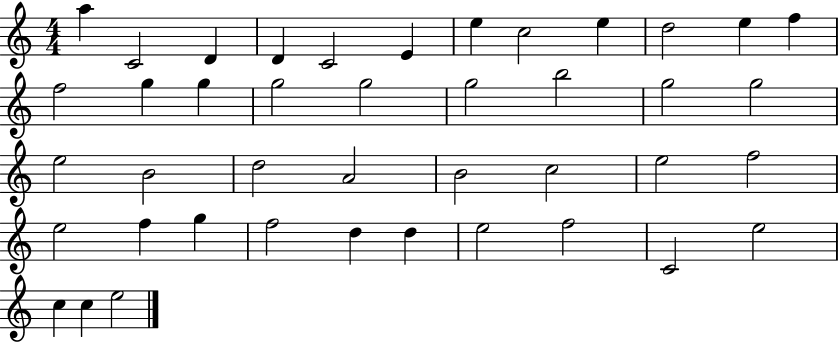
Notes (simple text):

A5/q C4/h D4/q D4/q C4/h E4/q E5/q C5/h E5/q D5/h E5/q F5/q F5/h G5/q G5/q G5/h G5/h G5/h B5/h G5/h G5/h E5/h B4/h D5/h A4/h B4/h C5/h E5/h F5/h E5/h F5/q G5/q F5/h D5/q D5/q E5/h F5/h C4/h E5/h C5/q C5/q E5/h